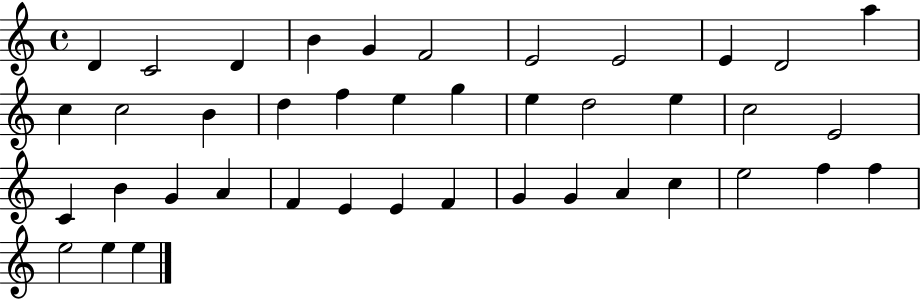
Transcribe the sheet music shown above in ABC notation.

X:1
T:
M:C
L:1/8
K:C
D2 C4 D2 | B2 G2 F4 | E4 E4 | E2 D4 a2 |
c2 c4 B2 | d2 f2 e2 g2 | e2 d4 e2 | c4 E4 |
C2 B2 G2 A2 | F2 E2 E2 F2 | G2 G2 A2 c2 | e4 f2 f2 |
e4 e2 e2 |]